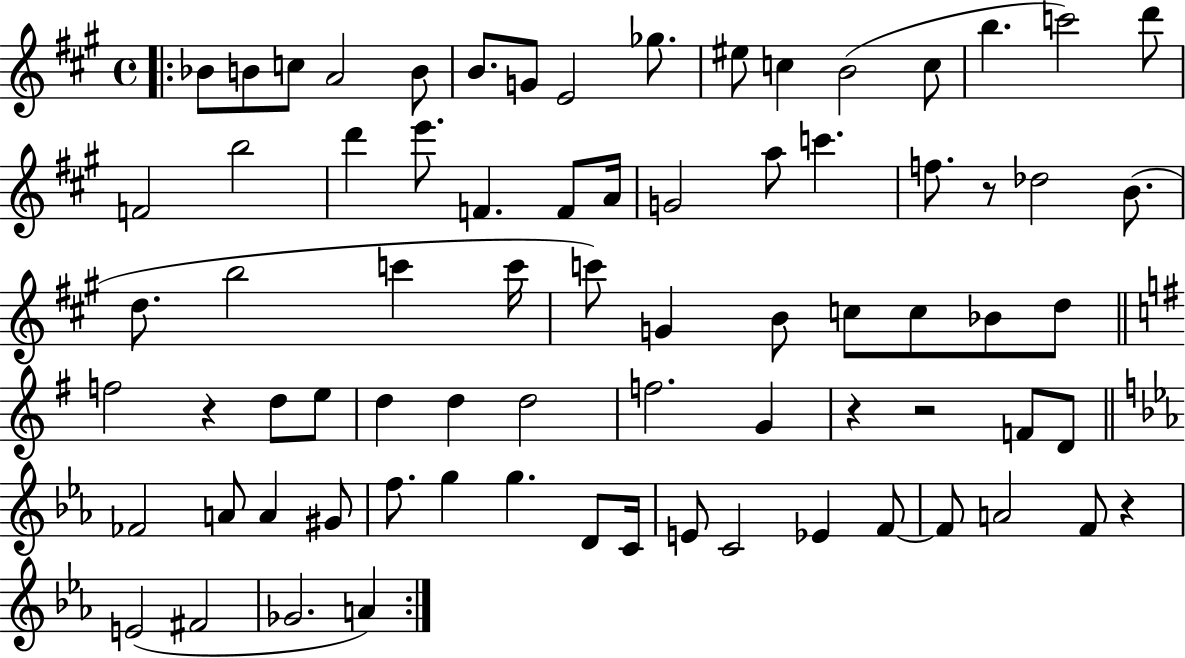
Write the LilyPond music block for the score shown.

{
  \clef treble
  \time 4/4
  \defaultTimeSignature
  \key a \major
  \repeat volta 2 { \bar ".|:" bes'8 b'8 c''8 a'2 b'8 | b'8. g'8 e'2 ges''8. | eis''8 c''4 b'2( c''8 | b''4. c'''2) d'''8 | \break f'2 b''2 | d'''4 e'''8. f'4. f'8 a'16 | g'2 a''8 c'''4. | f''8. r8 des''2 b'8.( | \break d''8. b''2 c'''4 c'''16 | c'''8) g'4 b'8 c''8 c''8 bes'8 d''8 | \bar "||" \break \key e \minor f''2 r4 d''8 e''8 | d''4 d''4 d''2 | f''2. g'4 | r4 r2 f'8 d'8 | \break \bar "||" \break \key ees \major fes'2 a'8 a'4 gis'8 | f''8. g''4 g''4. d'8 c'16 | e'8 c'2 ees'4 f'8~ | f'8 a'2 f'8 r4 | \break e'2( fis'2 | ges'2. a'4) | }
}